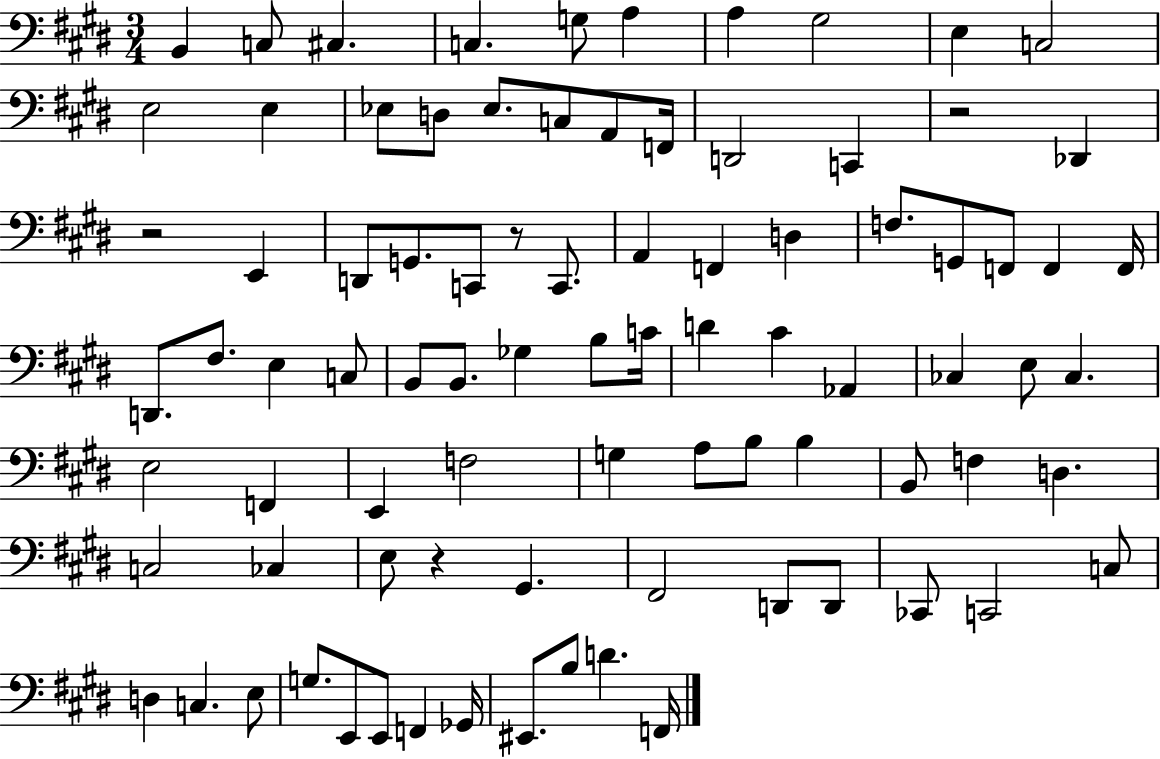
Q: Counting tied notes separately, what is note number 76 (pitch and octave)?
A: E2